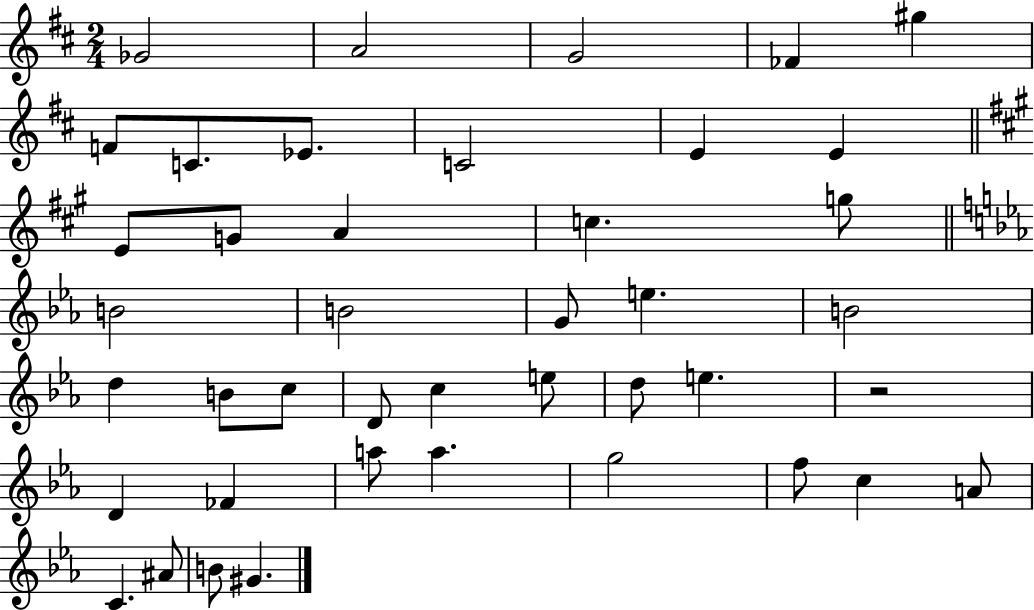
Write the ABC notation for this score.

X:1
T:
M:2/4
L:1/8
K:D
_G4 | A4 | G4 | _F2 ^g2 |
=F =C3/2 _E3/2 | =C4 | E2 E2 ||
K:A
E =G A2 | =c3 =g ||
K:Eb
=B4 | =B4 | G =e3 | =B4 |
d2 =B c | D c2 =e | d =e3 | z4 |
D2 _F2 | =a =a3 | g4 | f c2 =A |
C3 ^A | =B ^G3 |]